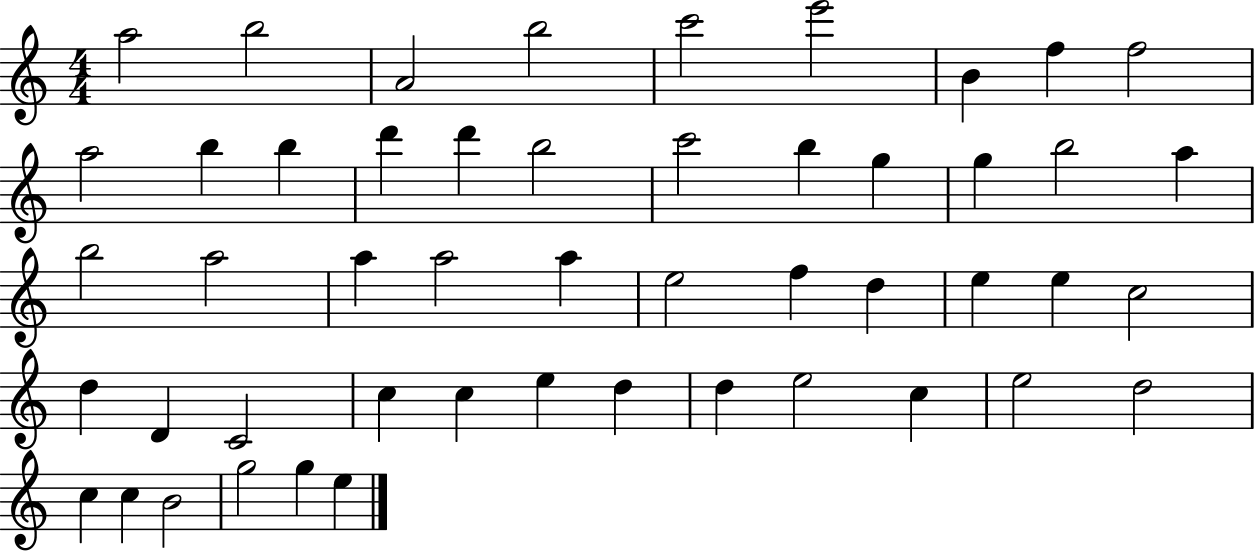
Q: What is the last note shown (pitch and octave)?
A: E5